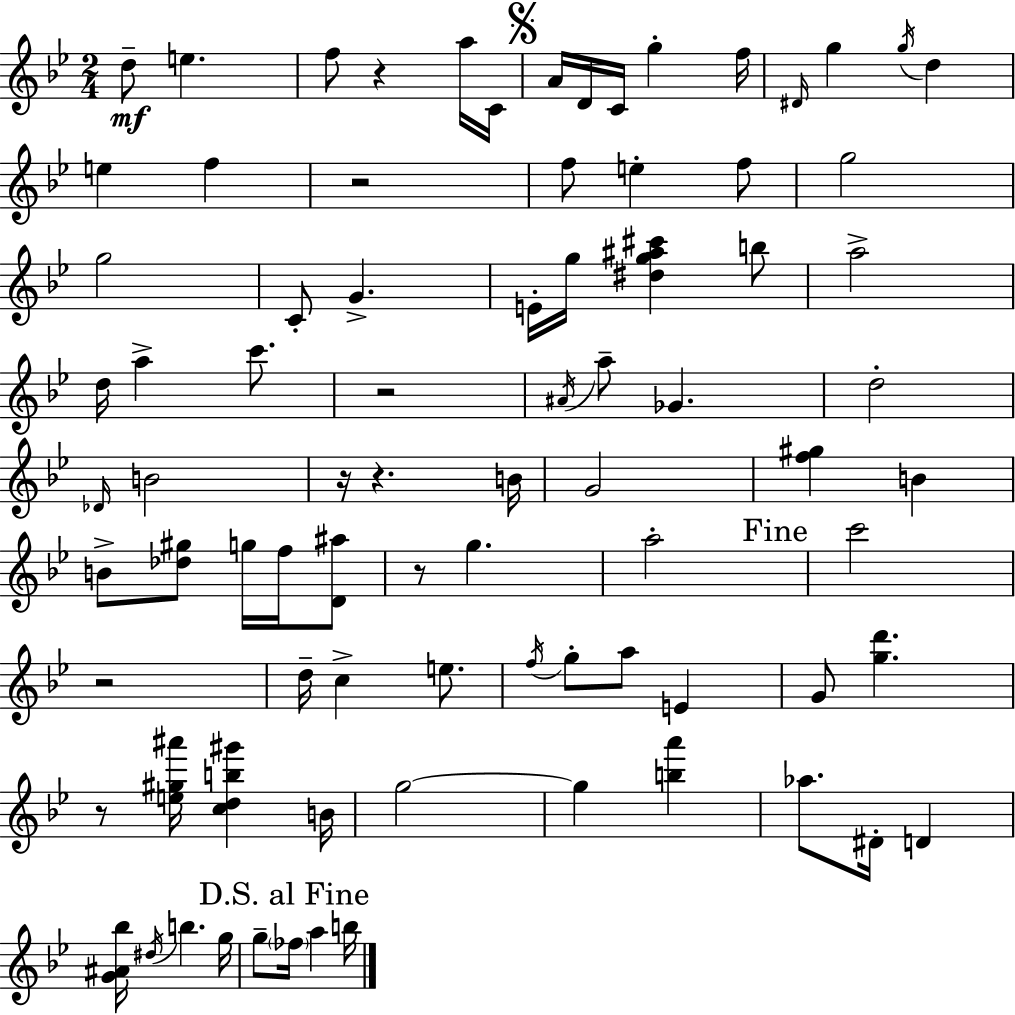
X:1
T:
M:2/4
L:1/8
K:Gm
!mf!!tenuto!d =e3 | f z2 a/2 C/2 !segno!| A/2 D/2 C/2 .g2 f/2 | {^D/2} g2 {/g/2} =d2 |
=e2 f2 | z4 | f .=e2 f | g4 |
g4 | .C !accent!G3 | .=E/2 g/2 [^dg^a^c']2 =b | !accent!a4 |
d/2 !accent!a2 c'3/2 | z4 | {/^A/2} !tenuto!=a _G3 | .d4 |
{_D/2} =B4 | z/2 z3 =B/2 | G4 | [f^g]2 =B2 |
!accent!=B [_d^g] =g/2 f/2 [=D^a] | z g3 | .a4 "^Fine"| c'4 |
z4 | !tenuto!d/2 !accent!c2 =e3/2 | {/f/2} .g a =E2 | G [gd']3 |
z [=e^g^a']/2 [cd=b^g']2 =B/2 | g4- | g2 [=ba']2 | _a3/2 .^D/2 =D2 |
[G^Ab]/2 {/^d/2} =b3 g/2 | !tenuto!g _f/2 a2 =b/2 "^D.S. al Fine"|]